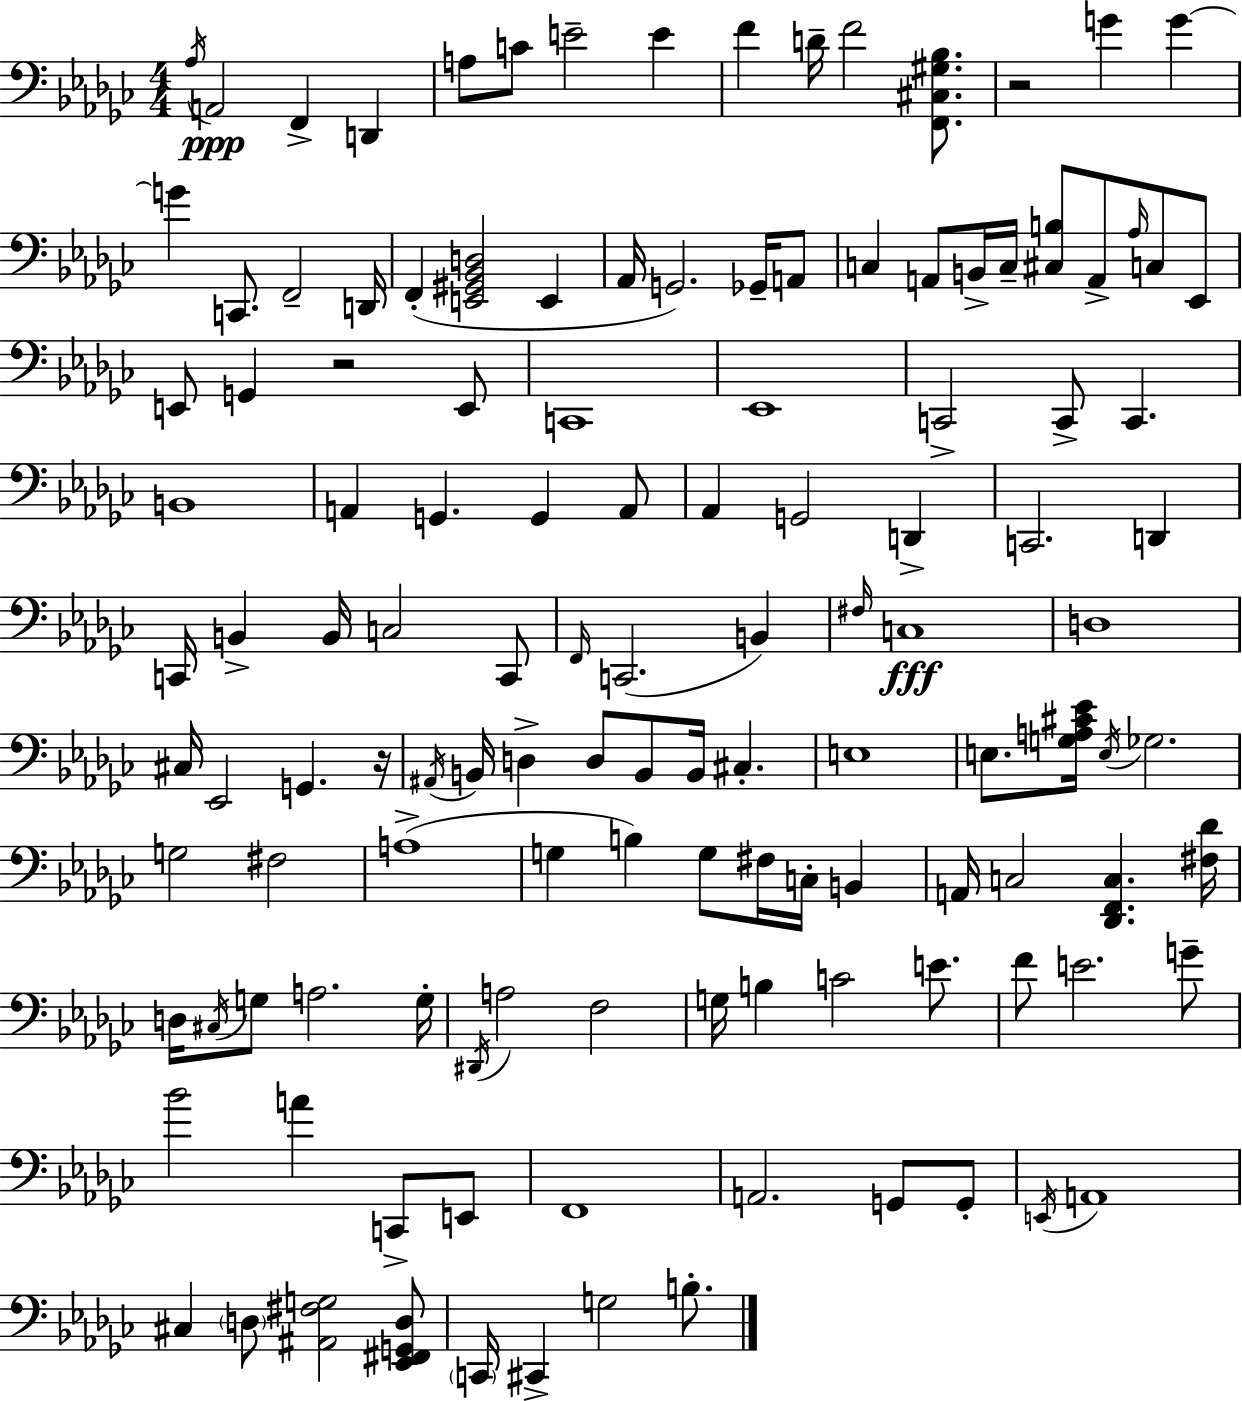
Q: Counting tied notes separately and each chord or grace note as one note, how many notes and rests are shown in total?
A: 127